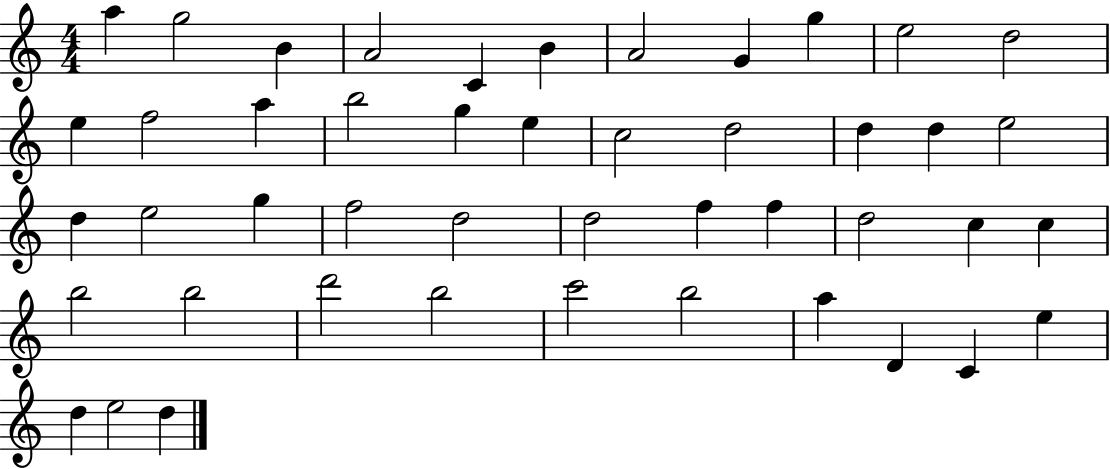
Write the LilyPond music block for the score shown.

{
  \clef treble
  \numericTimeSignature
  \time 4/4
  \key c \major
  a''4 g''2 b'4 | a'2 c'4 b'4 | a'2 g'4 g''4 | e''2 d''2 | \break e''4 f''2 a''4 | b''2 g''4 e''4 | c''2 d''2 | d''4 d''4 e''2 | \break d''4 e''2 g''4 | f''2 d''2 | d''2 f''4 f''4 | d''2 c''4 c''4 | \break b''2 b''2 | d'''2 b''2 | c'''2 b''2 | a''4 d'4 c'4 e''4 | \break d''4 e''2 d''4 | \bar "|."
}